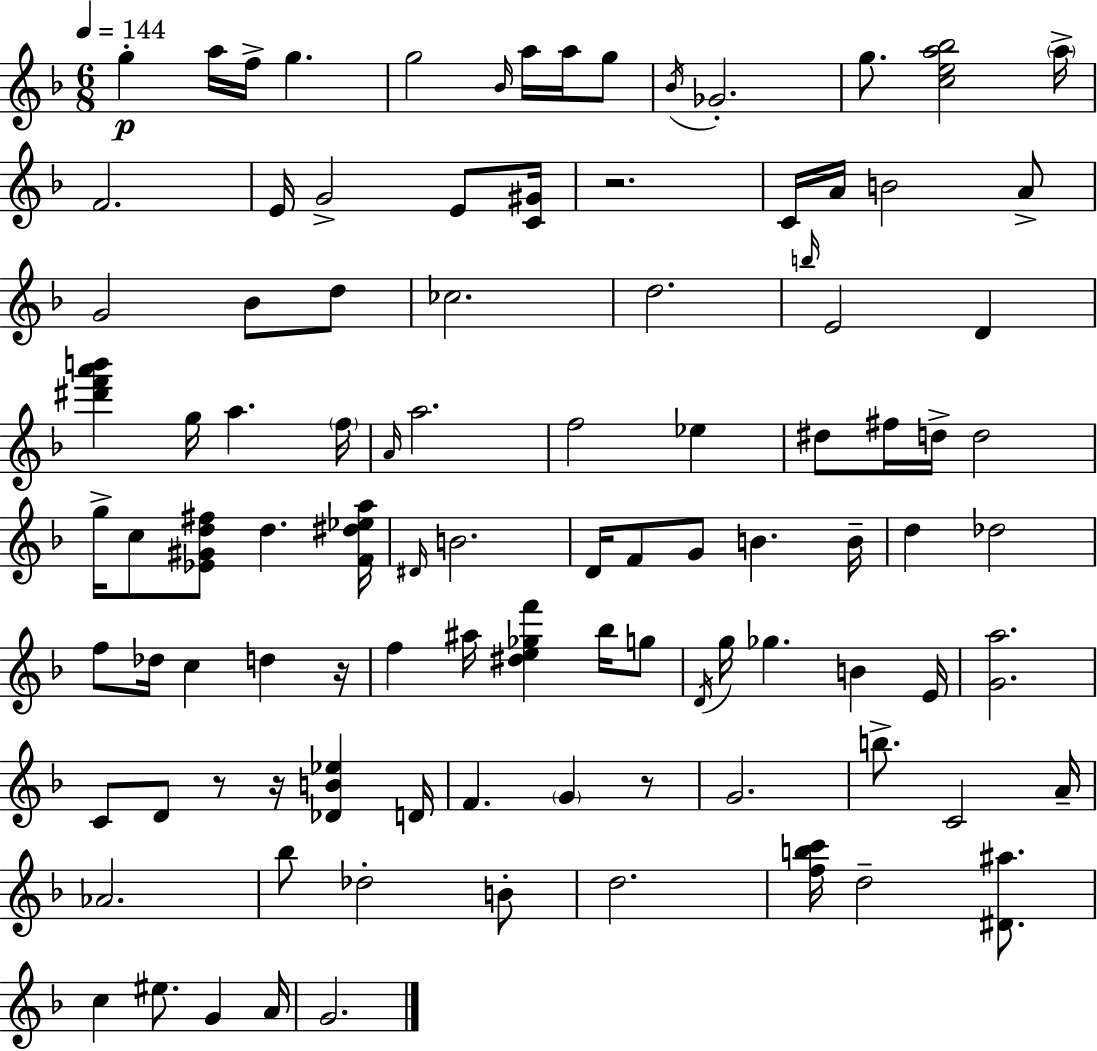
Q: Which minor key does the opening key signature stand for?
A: D minor